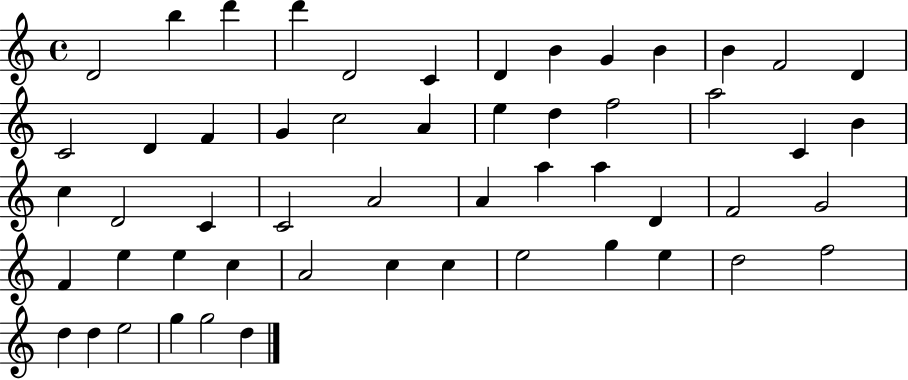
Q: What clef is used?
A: treble